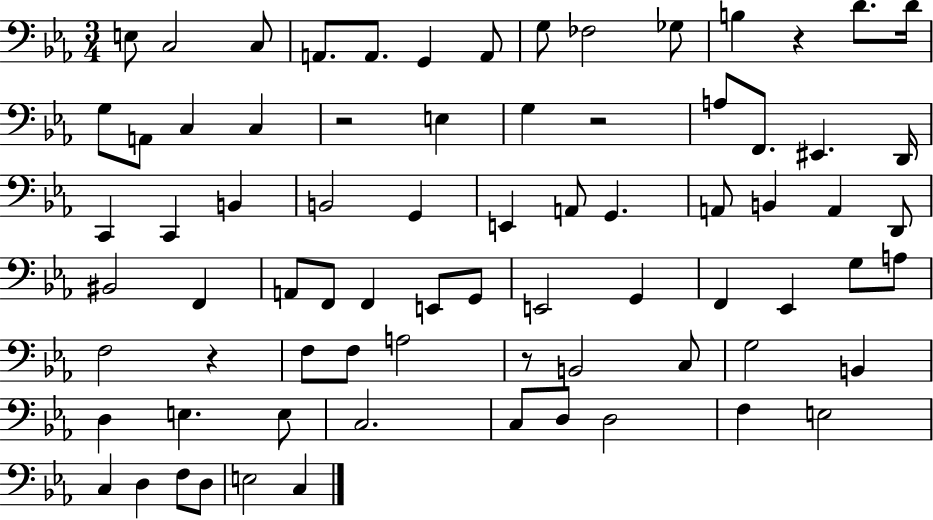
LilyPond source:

{
  \clef bass
  \numericTimeSignature
  \time 3/4
  \key ees \major
  e8 c2 c8 | a,8. a,8. g,4 a,8 | g8 fes2 ges8 | b4 r4 d'8. d'16 | \break g8 a,8 c4 c4 | r2 e4 | g4 r2 | a8 f,8. eis,4. d,16 | \break c,4 c,4 b,4 | b,2 g,4 | e,4 a,8 g,4. | a,8 b,4 a,4 d,8 | \break bis,2 f,4 | a,8 f,8 f,4 e,8 g,8 | e,2 g,4 | f,4 ees,4 g8 a8 | \break f2 r4 | f8 f8 a2 | r8 b,2 c8 | g2 b,4 | \break d4 e4. e8 | c2. | c8 d8 d2 | f4 e2 | \break c4 d4 f8 d8 | e2 c4 | \bar "|."
}